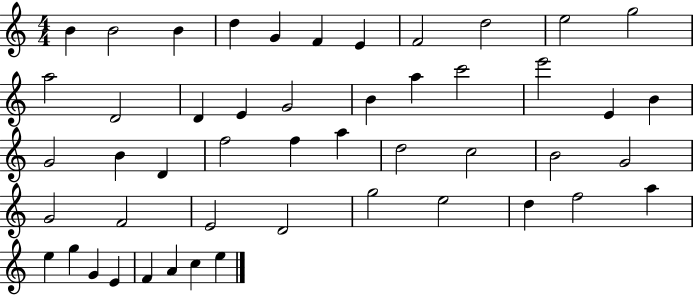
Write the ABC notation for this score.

X:1
T:
M:4/4
L:1/8
K:C
B2 B4 B2 | d2 G2 F2 E2 | F4 d4 | e4 g4 |
a4 D4 | D2 E2 G4 | B2 a2 c'4 | e'4 E2 B2 |
G4 B2 D2 | f4 f2 a2 | d4 c4 | B4 G4 |
G4 F4 | E4 D4 | g4 e4 | d2 f4 a2 |
e2 g2 G2 E2 | F2 A2 c2 e2 |]